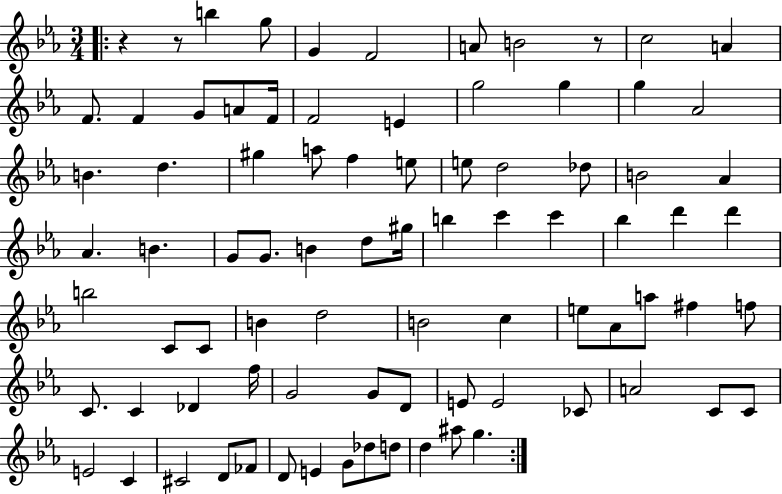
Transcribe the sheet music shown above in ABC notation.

X:1
T:
M:3/4
L:1/8
K:Eb
|: z2 z =b2 g | G2 F4 | =A =B4 z | c4 =A2 |
F3/2 F2 G =A F/2 | F4 =E2 | g4 g2 | g2 A4 |
=B3 d3 | ^g2 =a f2 =e | =e d4 _d | =B4 A2 |
A3 =B3 | G G3/2 =B2 d ^g/2 | =b2 c'2 c'2 | b2 d'2 d'2 |
=b4 C C | =B2 d4 | =B4 c2 | =e A =a ^f2 =f |
C3/2 C2 _D2 f/2 | G4 G D | =E =E4 _C | =A4 C C |
=E4 C2 | ^C4 D _F | D =E2 G _d =d | d2 ^a g3 :|